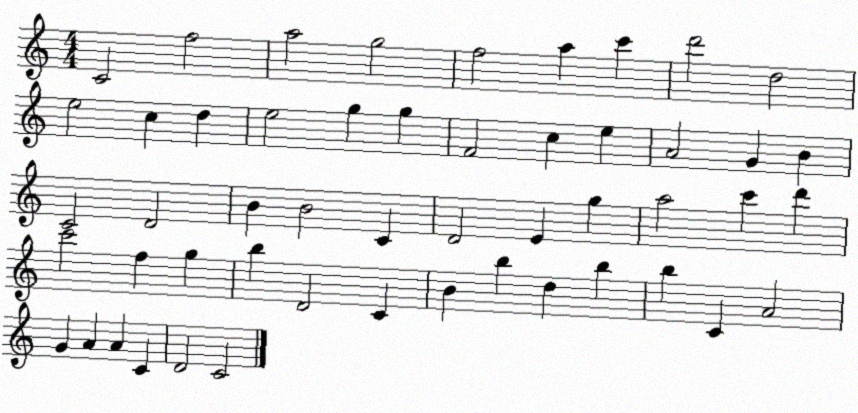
X:1
T:
M:4/4
L:1/8
K:C
C4 f4 | a4 g4 | f4 a2 c'2 | d'4 d4 |
e4 c2 d2 | e4 g2 g2 | F4 c2 e2 | A4 G2 B2 |
C4 D4 | B2 B4 C2 | D4 E2 g2 | a4 c'2 d'2 |
c'4 f2 g2 | b2 D4 C2 | B2 b2 d2 b2 | b2 C2 A4 |
G2 A2 A2 C2 | D4 C4 |]